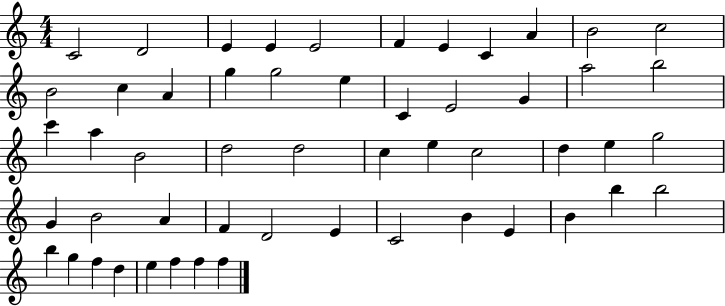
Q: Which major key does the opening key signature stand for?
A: C major